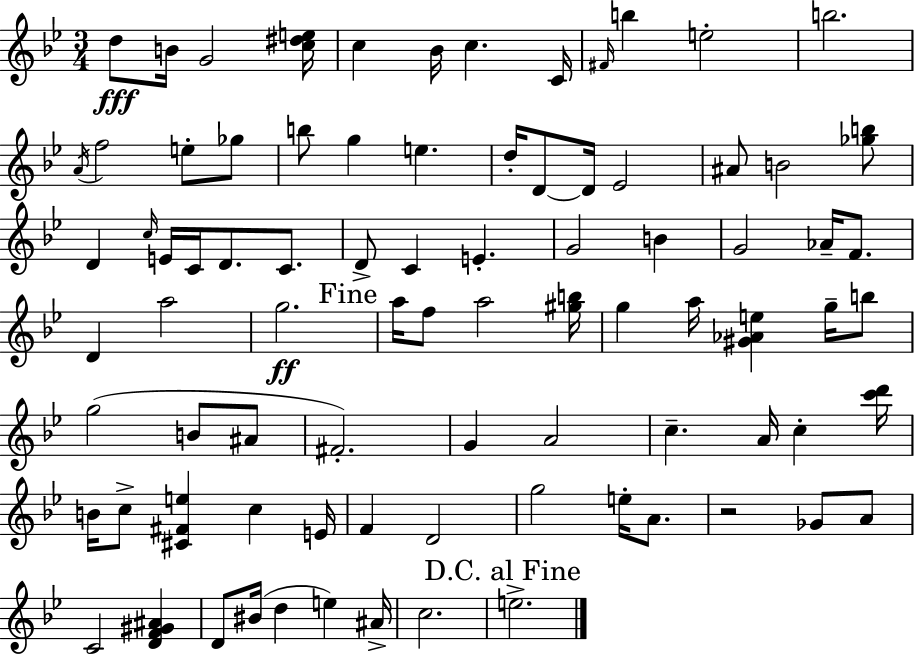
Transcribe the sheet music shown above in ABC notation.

X:1
T:
M:3/4
L:1/8
K:Bb
!fff!d =B/2 G4 [c^d=e]/2 | c2 B/2 c3 C/2 | {^F/2} =b2 .=e4 | =b6 |
{/A/2} f4 .=e _g | =b g2 =e3 | .d/2 D- D/2 E4 | ^A =B4 [_g=b] |
D2 {c/2} =E/2 C/2 D3/2 C3/2 | !accent!D C2 .=E3 | G4 =B2 | G4 !tenuto!_A/2 F3/2 |
D2 a4 | !ff!g6 "^Fine"| a/2 f a4 [^g=b]/2 | g2 a/2 [^G_A=e]2 !tenuto!=g/2 =b |
(g4 =B ^A | .^F6) | G2 A4 | !tenuto!c3 A/2 .c2 [c'd']/2 |
=B/2 !accent!c [^C^F=e]2 =c2 =E/2 | F2 D4 | g4 .=e/2 A3/2 | z4 _G A |
C4 [DF^G^A]2 | D (^B/2 d2 =e2) !accent!^A/2 | c6 | !accent!=e6 "^D.C. al Fine"|]